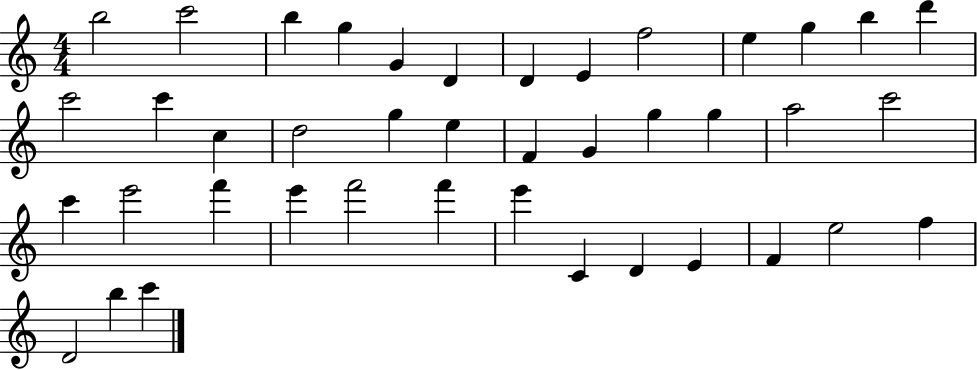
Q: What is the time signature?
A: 4/4